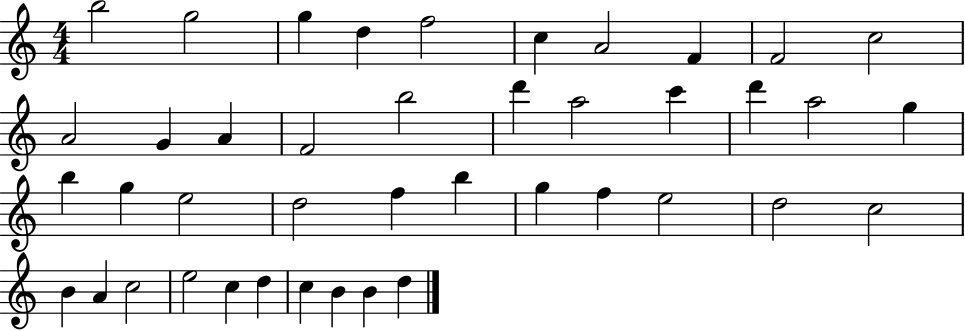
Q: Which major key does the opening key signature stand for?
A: C major